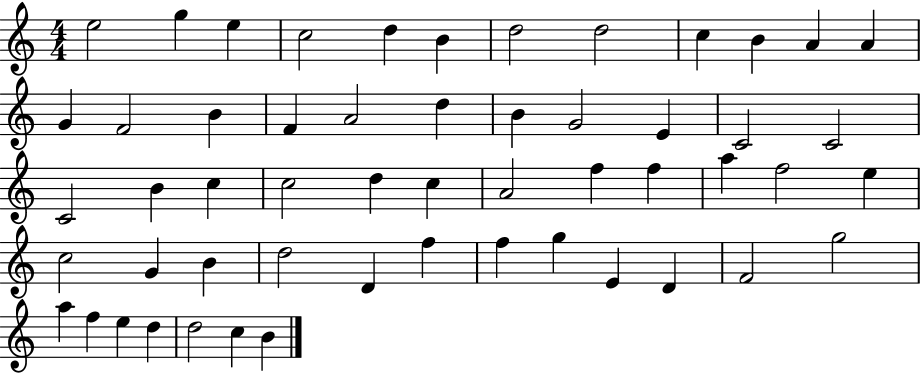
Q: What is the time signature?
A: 4/4